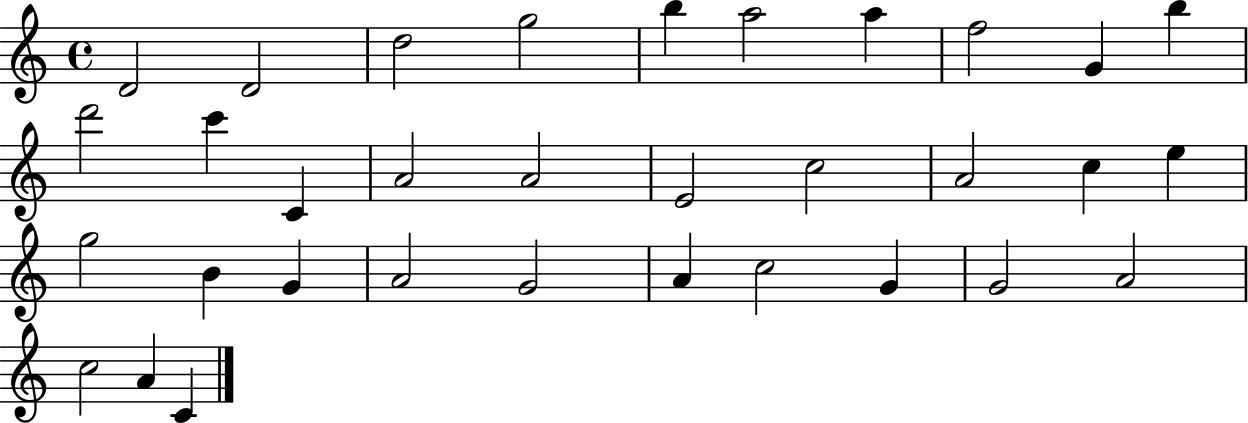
{
  \clef treble
  \time 4/4
  \defaultTimeSignature
  \key c \major
  d'2 d'2 | d''2 g''2 | b''4 a''2 a''4 | f''2 g'4 b''4 | \break d'''2 c'''4 c'4 | a'2 a'2 | e'2 c''2 | a'2 c''4 e''4 | \break g''2 b'4 g'4 | a'2 g'2 | a'4 c''2 g'4 | g'2 a'2 | \break c''2 a'4 c'4 | \bar "|."
}